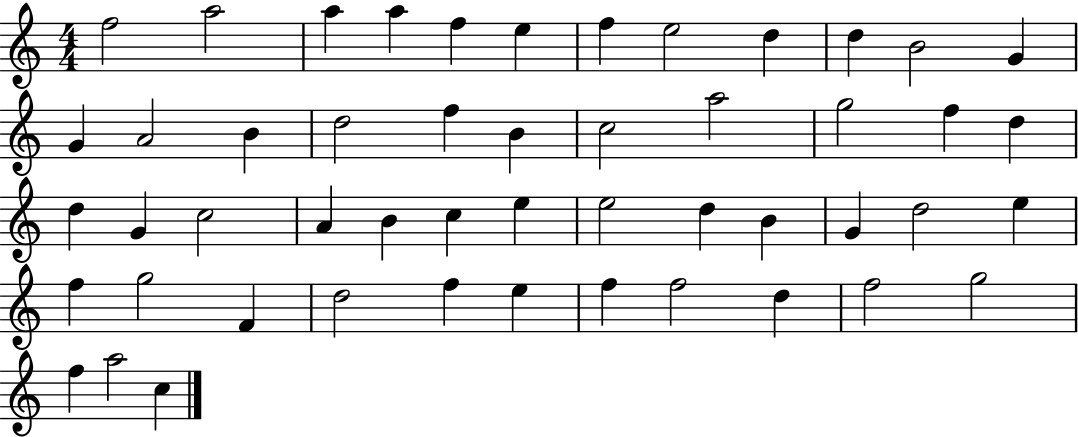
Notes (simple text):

F5/h A5/h A5/q A5/q F5/q E5/q F5/q E5/h D5/q D5/q B4/h G4/q G4/q A4/h B4/q D5/h F5/q B4/q C5/h A5/h G5/h F5/q D5/q D5/q G4/q C5/h A4/q B4/q C5/q E5/q E5/h D5/q B4/q G4/q D5/h E5/q F5/q G5/h F4/q D5/h F5/q E5/q F5/q F5/h D5/q F5/h G5/h F5/q A5/h C5/q